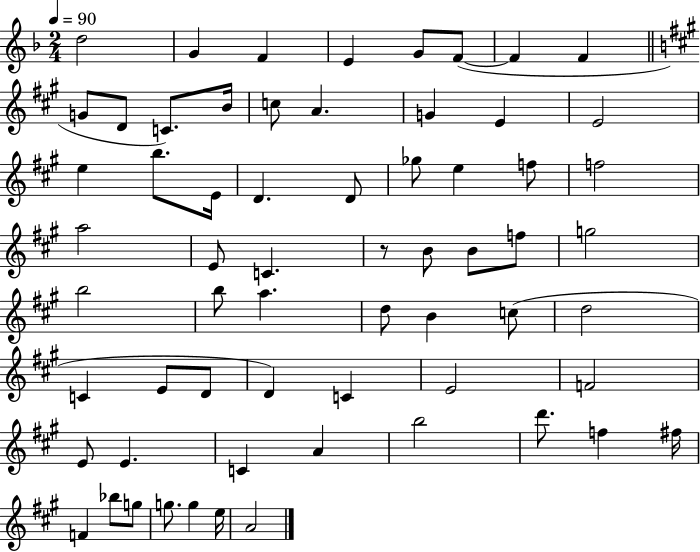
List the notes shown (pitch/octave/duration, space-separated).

D5/h G4/q F4/q E4/q G4/e F4/e F4/q F4/q G4/e D4/e C4/e. B4/s C5/e A4/q. G4/q E4/q E4/h E5/q B5/e. E4/s D4/q. D4/e Gb5/e E5/q F5/e F5/h A5/h E4/e C4/q. R/e B4/e B4/e F5/e G5/h B5/h B5/e A5/q. D5/e B4/q C5/e D5/h C4/q E4/e D4/e D4/q C4/q E4/h F4/h E4/e E4/q. C4/q A4/q B5/h D6/e. F5/q F#5/s F4/q Bb5/e G5/e G5/e. G5/q E5/s A4/h